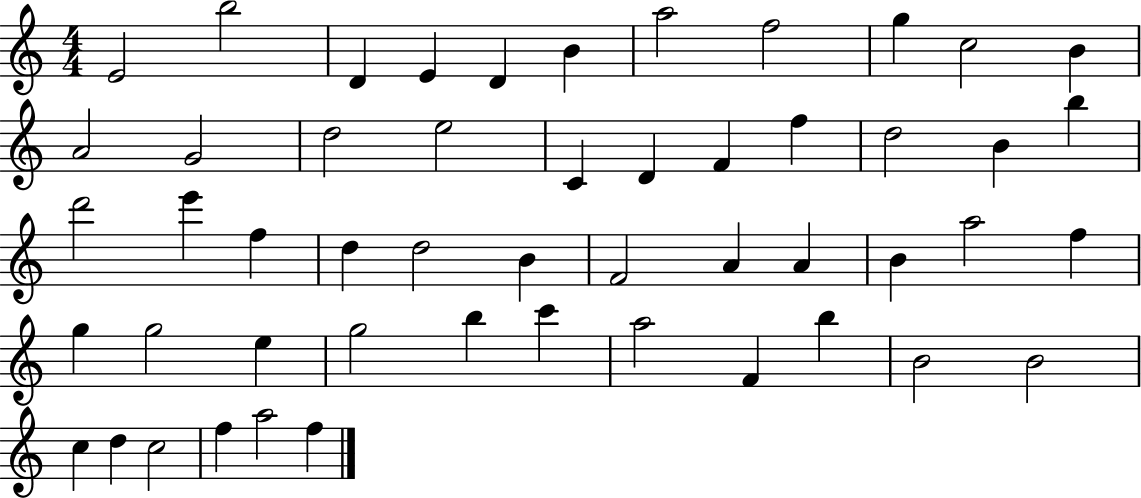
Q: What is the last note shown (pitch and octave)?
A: F5